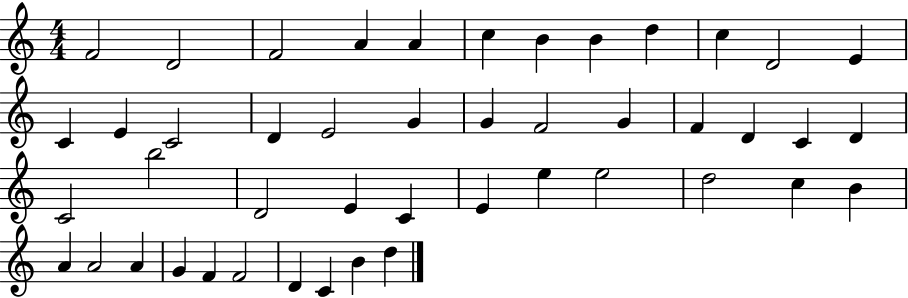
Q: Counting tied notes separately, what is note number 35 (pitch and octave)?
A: C5